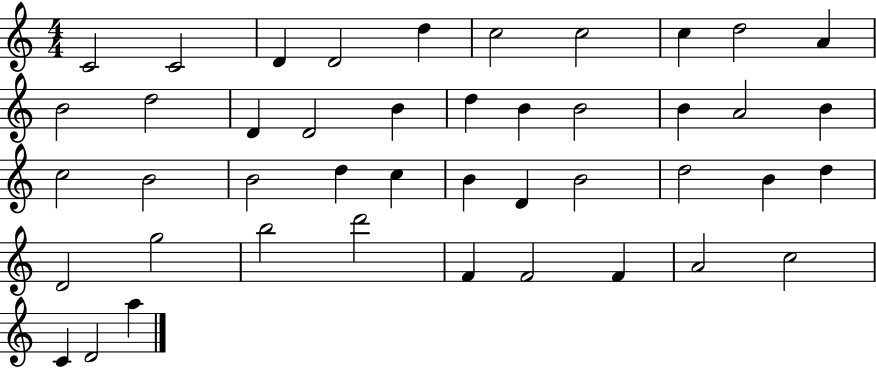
{
  \clef treble
  \numericTimeSignature
  \time 4/4
  \key c \major
  c'2 c'2 | d'4 d'2 d''4 | c''2 c''2 | c''4 d''2 a'4 | \break b'2 d''2 | d'4 d'2 b'4 | d''4 b'4 b'2 | b'4 a'2 b'4 | \break c''2 b'2 | b'2 d''4 c''4 | b'4 d'4 b'2 | d''2 b'4 d''4 | \break d'2 g''2 | b''2 d'''2 | f'4 f'2 f'4 | a'2 c''2 | \break c'4 d'2 a''4 | \bar "|."
}